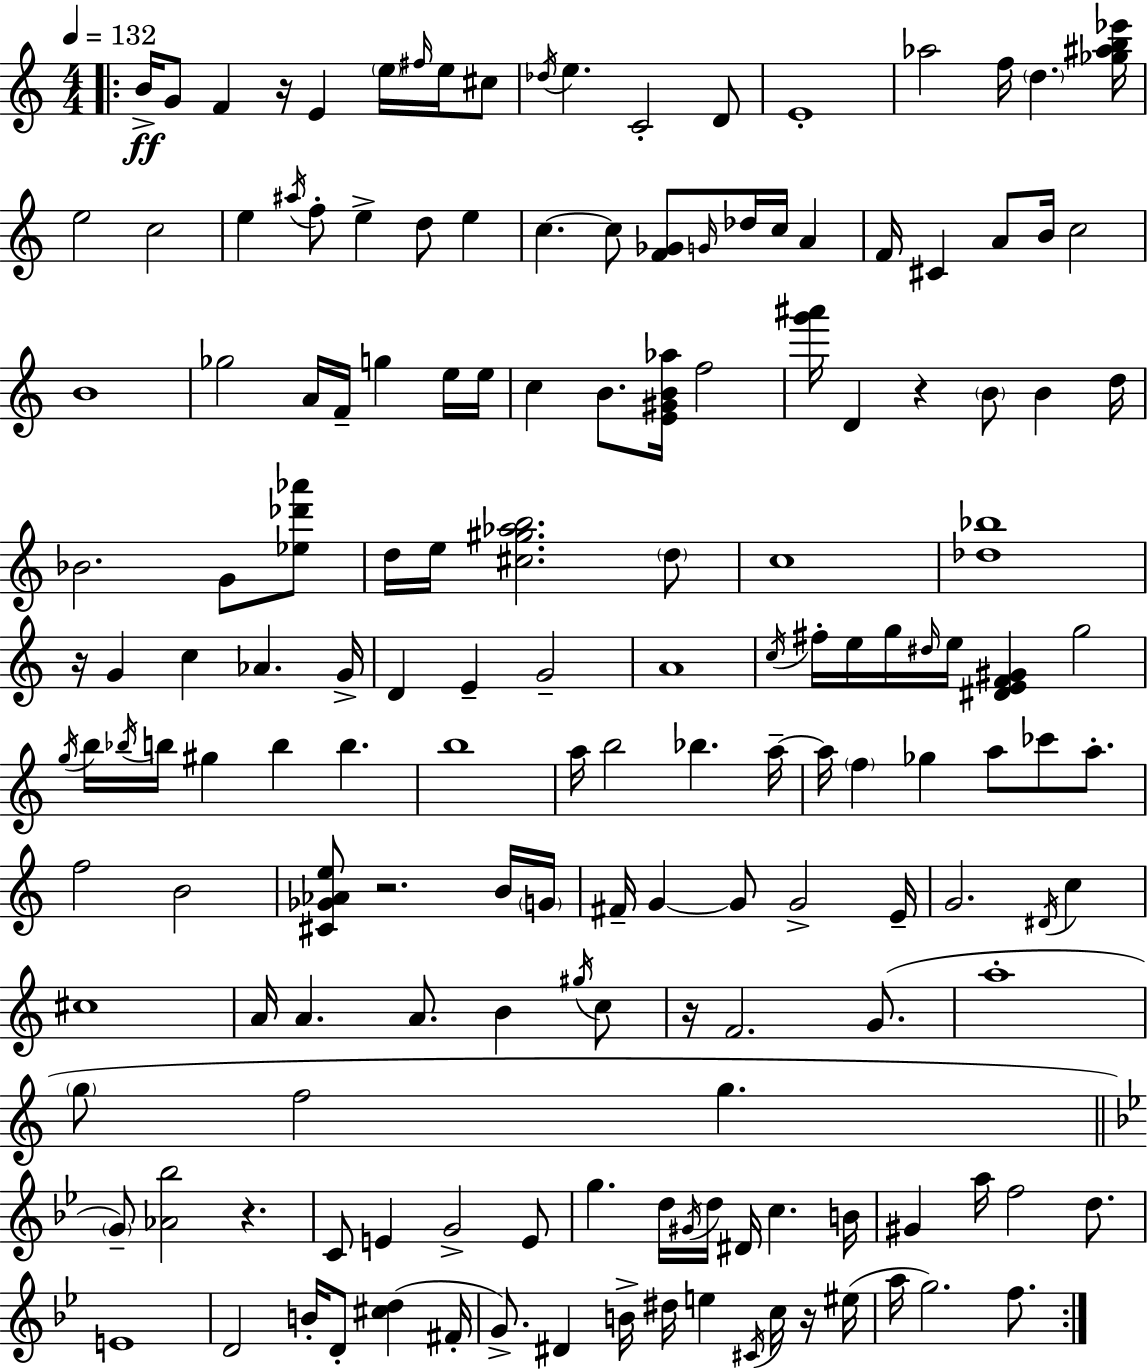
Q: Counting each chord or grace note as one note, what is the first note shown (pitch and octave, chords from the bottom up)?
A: B4